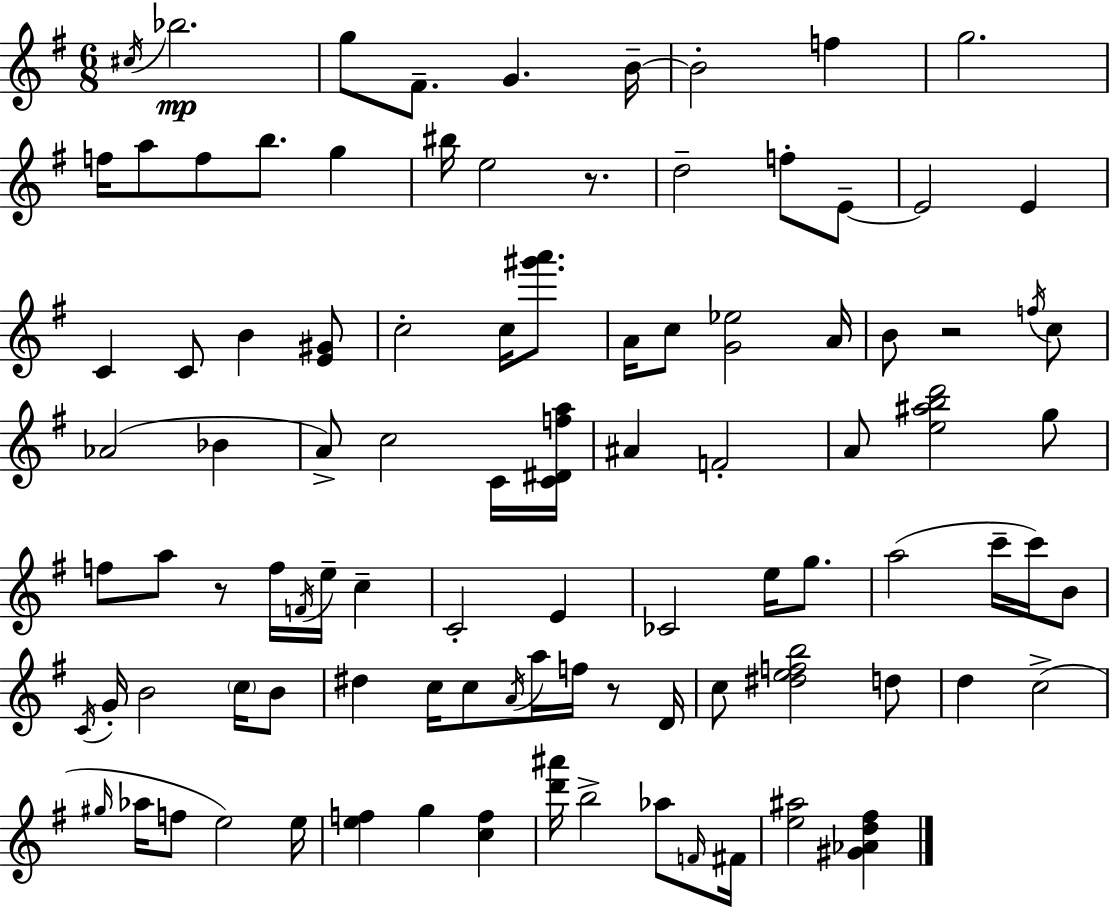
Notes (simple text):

{C#5/s} Bb5/h. G5/e F#4/e. G4/q. B4/s B4/h F5/q G5/h. F5/s A5/e F5/e B5/e. G5/q B#5/s E5/h R/e. D5/h F5/e E4/e E4/h E4/q C4/q C4/e B4/q [E4,G#4]/e C5/h C5/s [G#6,A6]/e. A4/s C5/e [G4,Eb5]/h A4/s B4/e R/h {F5/s} C5/e Ab4/h Bb4/q A4/e C5/h C4/s [C4,D#4,F5,A5]/s A#4/q F4/h A4/e [E5,A#5,B5,D6]/h G5/e F5/e A5/e R/e F5/s {F4/s} E5/s C5/q C4/h E4/q Cb4/h E5/s G5/e. A5/h C6/s C6/s B4/e {C4/s} G4/s B4/h C5/s B4/e D#5/q C5/s C5/e {A4/s} A5/s F5/s R/e D4/s C5/e [D#5,E5,F5,B5]/h D5/e D5/q C5/h {G#5/s} Ab5/s F5/e E5/h E5/s [E5,F5]/q G5/q [C5,F5]/q [D6,A#6]/s B5/h Ab5/e {F4/s} F#4/s [E5,A#5]/h [G#4,Ab4,D5,F#5]/q